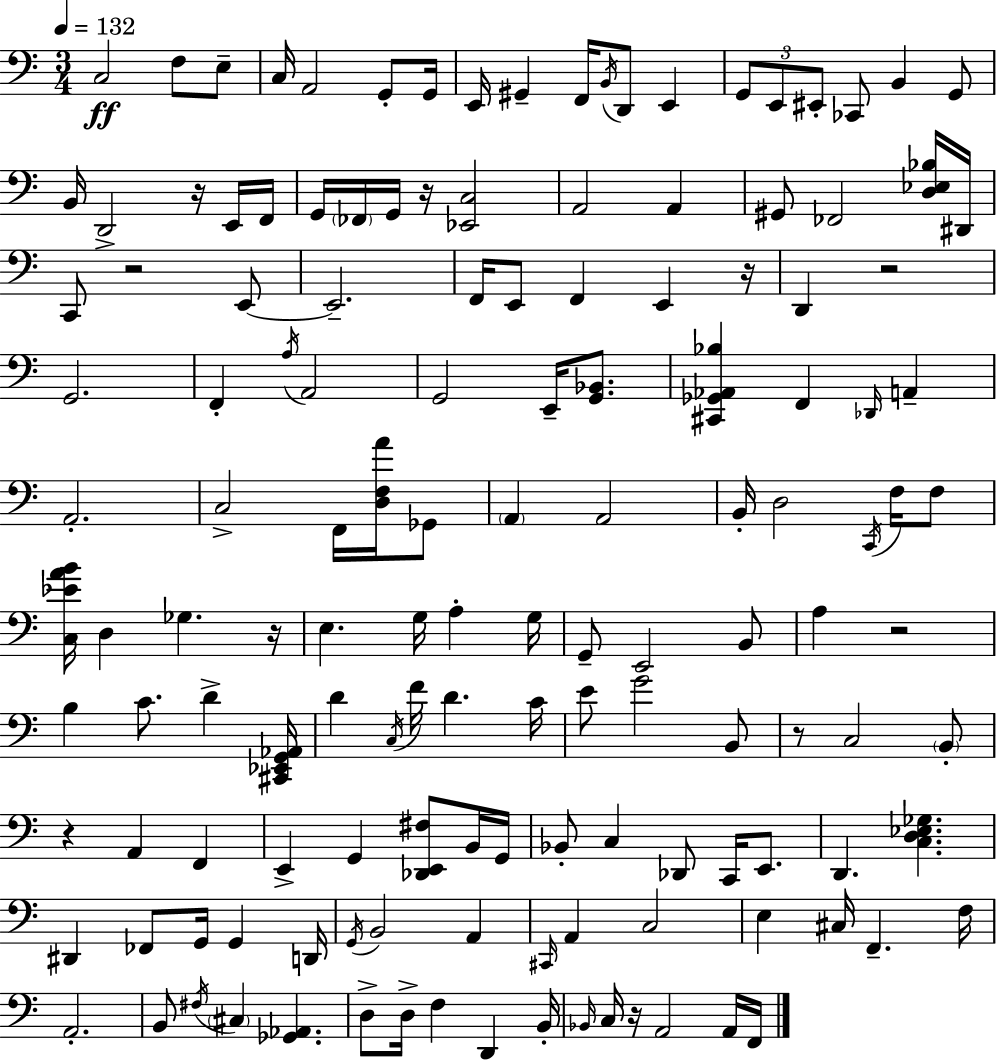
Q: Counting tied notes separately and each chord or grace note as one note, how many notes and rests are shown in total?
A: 143